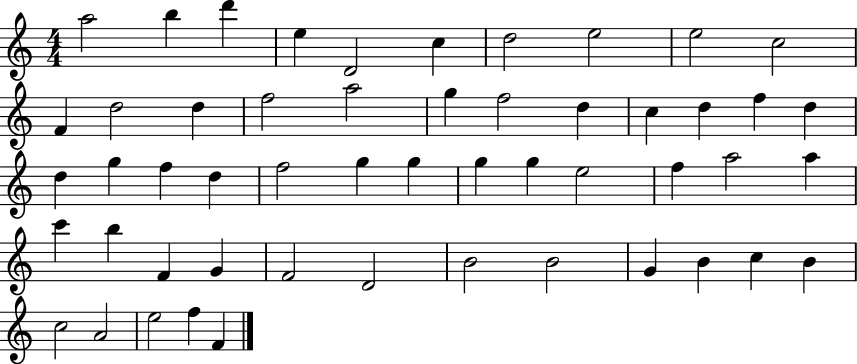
X:1
T:
M:4/4
L:1/8
K:C
a4 b2 d'2 | e2 D4 c2 | d4 e4 | e4 c4 |
F2 d4 d2 | f4 a4 | g2 f4 d2 | c2 d2 f2 d2 |
d2 g2 f2 d2 | f4 g2 g2 | g2 g2 e4 | f2 a4 a2 |
c'2 b2 F2 G2 | F4 D4 | B4 B4 | G2 B2 c2 B2 |
c4 A4 | e4 f2 F2 |]